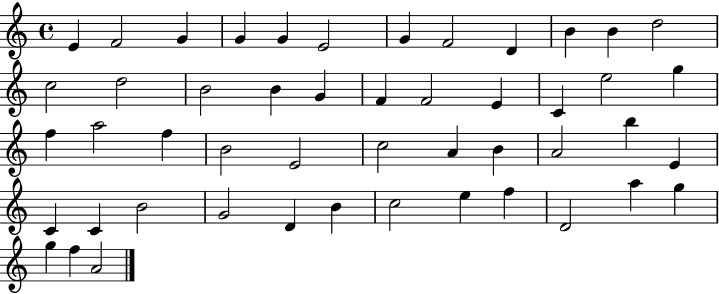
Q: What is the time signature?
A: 4/4